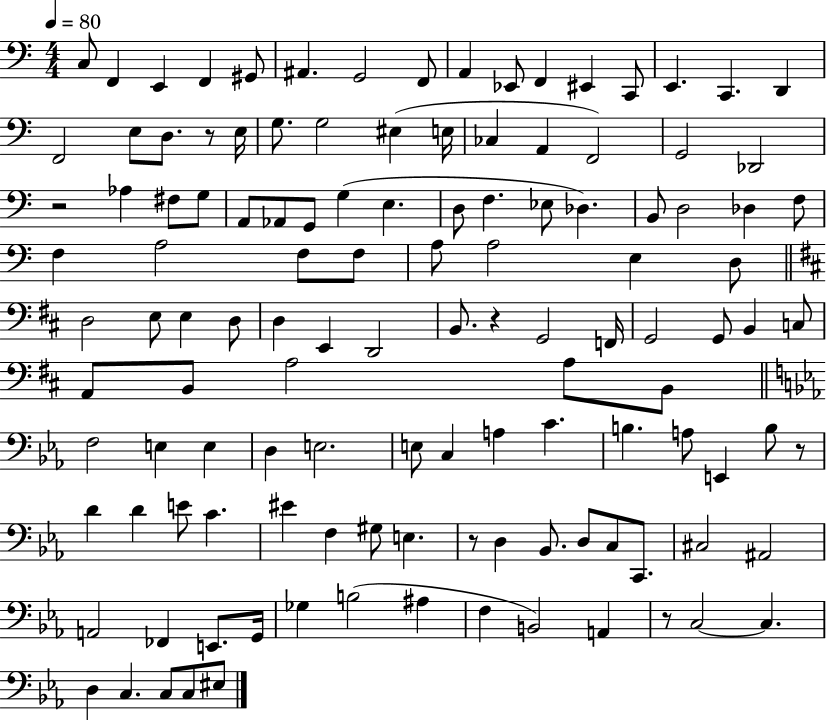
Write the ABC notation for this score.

X:1
T:
M:4/4
L:1/8
Q:1/4=80
K:C clef=bass
C, F,,2 E,,2 F,,2 ^G,, | ^A,,3 G,,4 F,, | A,,2 _E,, F,,2 ^E,,2 C,, | E,,3 C,,3 D,,2 |
F,,4 E, D,3/2 z E,/2 | G,3/2 G,4 (^E,2 =E,/2 | _C,2 A,,2 F,,4) | G,,4 _D,,4 |
z4 _A,2 ^F, G, | A,, _A,, G,, (G,2 E,3 | D, F,3 _E, _D,3) | B,, D,4 _D,2 F, |
F,2 A,4 F, F, | A, A,4 E,2 D, ||
K:D clef=bass
D,4 E, E,2 D, | D,2 E,,2 D,,4 | B,,3/2 z2 G,,4 =F,,/2 | G,,4 G,, B,,2 =C, |
A,, B,, A,4 A, B,, ||
K:Eb clef=bass
F,4 =E,2 =E,2 | D,2 =E,6 | =E, C,2 =A,2 C3 | =B,3 =A, =E,,2 =B, z |
D2 D2 =E C3 | ^E2 F,2 ^G, =E,3 | z D,2 B,,3/2 D, C, C,,3/2 | ^C,4 ^A,,4 |
=A,,4 _F,,2 =E,,3/2 G,,/2 | _G,2 (=B,4 ^A,2 | F,2 =B,,4) =A,,2 | z C,4- C,3 |
D,2 C,3 C, C, ^E, |]